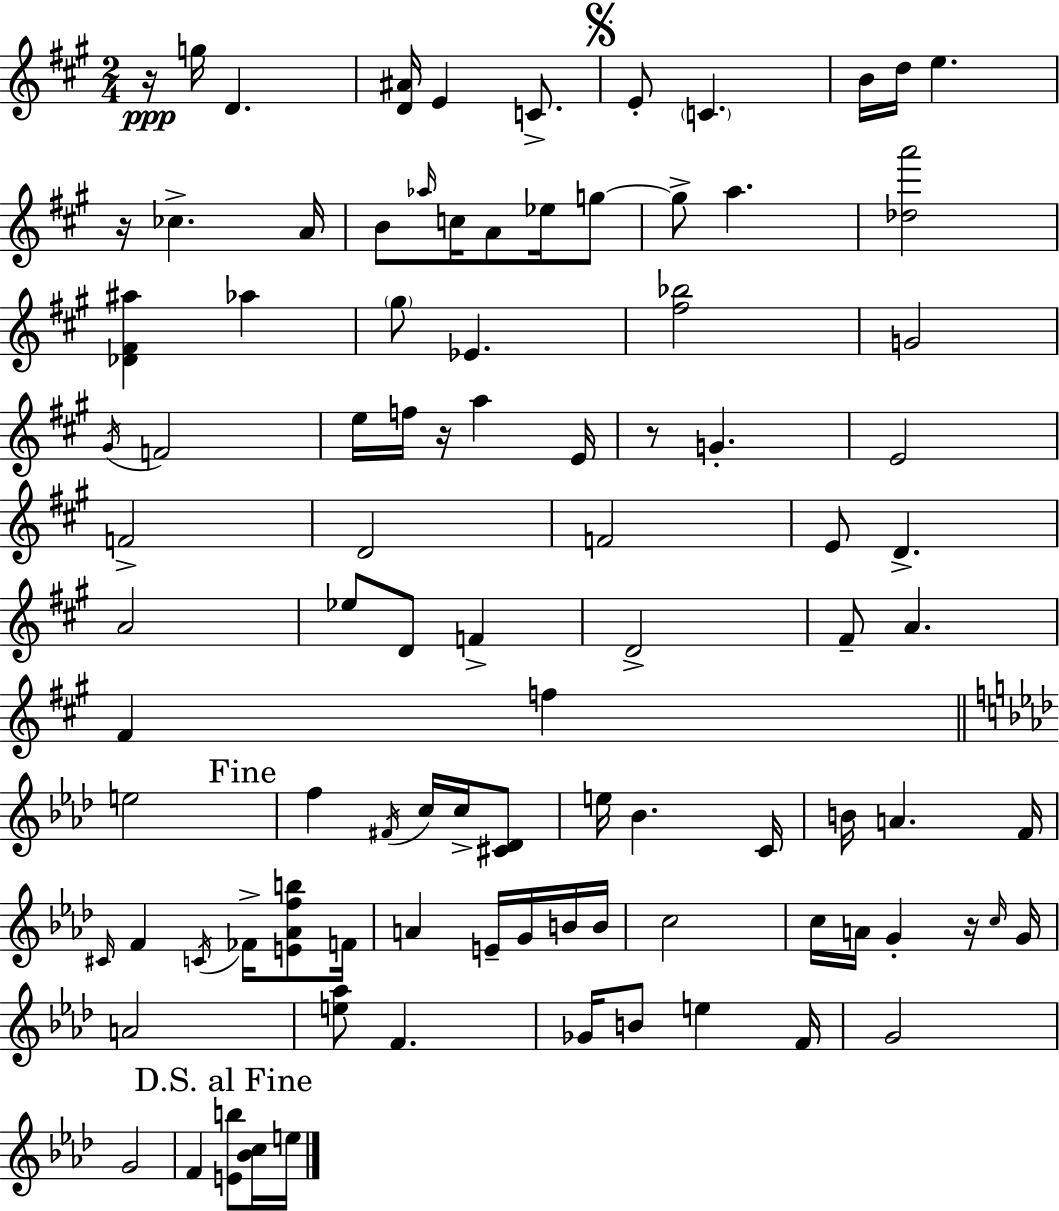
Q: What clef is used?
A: treble